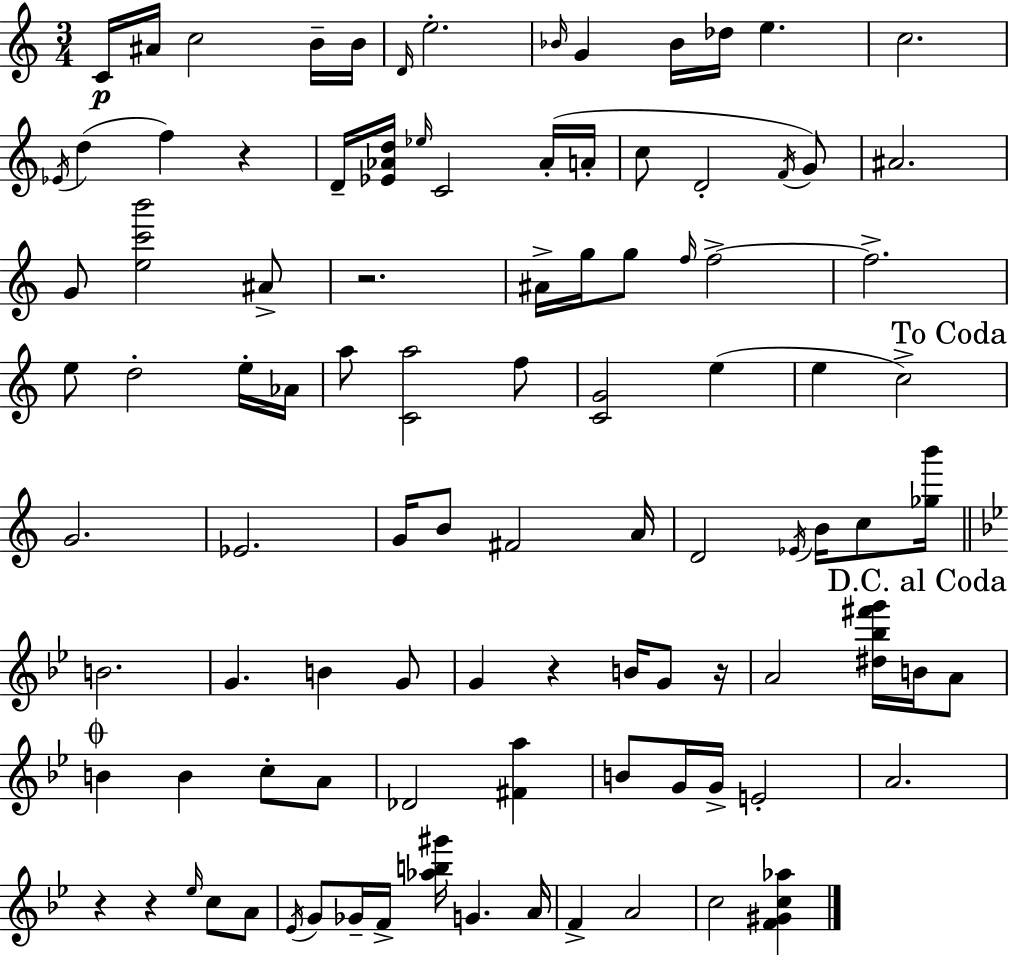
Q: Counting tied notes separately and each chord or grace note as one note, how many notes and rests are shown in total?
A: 100